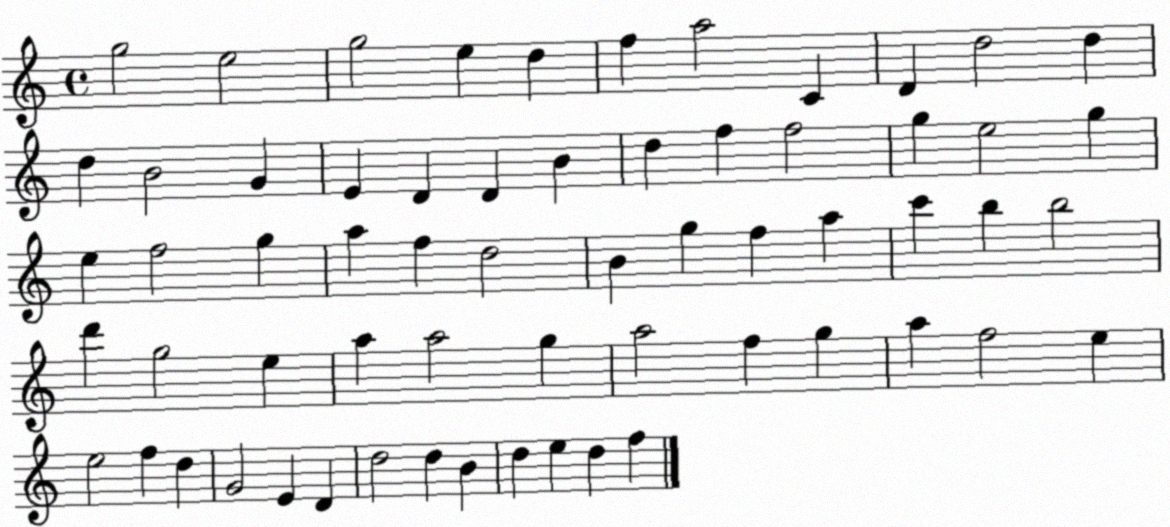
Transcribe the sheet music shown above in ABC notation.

X:1
T:
M:C
L:1/8
K:C
g4 e4 | g4 e2 d2 | f2 a4 C2 | D2 d4 d2 |
d2 B4 G2 | E2 D2 D2 B2 | d2 f2 f4 | g2 e4 g2 |
e2 f4 g2 | a2 f2 d4 | B2 g2 f2 a2 | c'2 b2 b4 |
d'2 g4 e2 | a2 a4 g2 | a4 f2 g2 | a2 f4 e2 |
e4 f2 d2 | G4 E2 D2 | d4 d2 B2 | d2 e2 d2 f2 |]